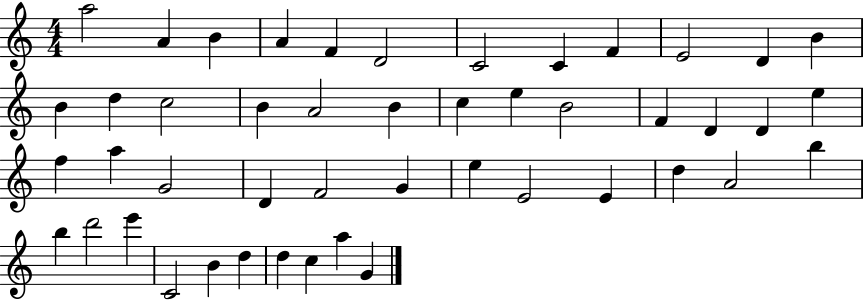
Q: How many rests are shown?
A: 0